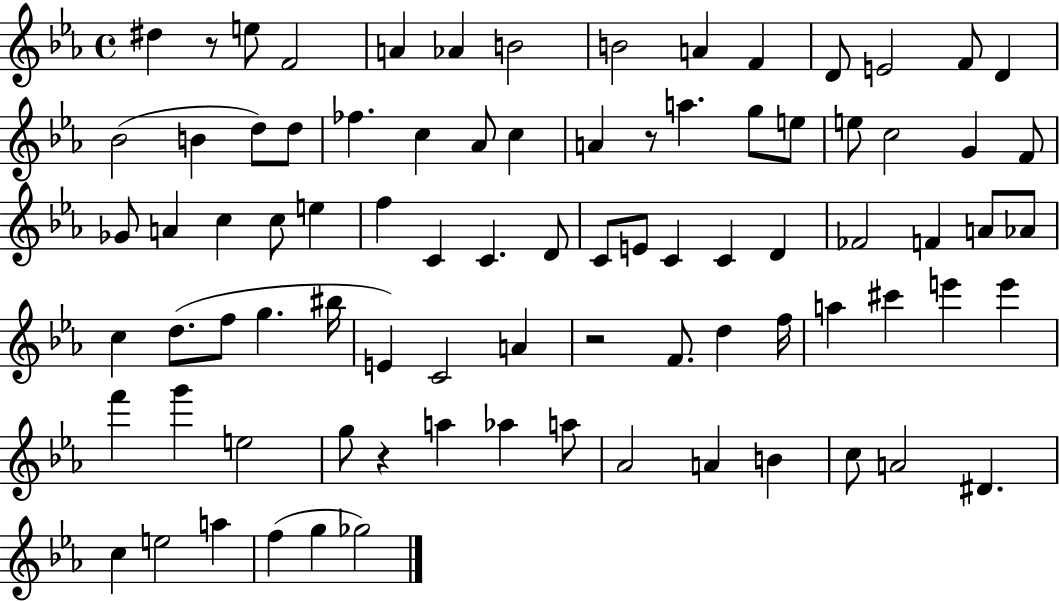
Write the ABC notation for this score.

X:1
T:
M:C
L:1/8
K:Eb
^d2 z =e F4 | =A2 _A2 =B4 | =B4 =A2 F2 | D =E4 F D2 |
(B4 =B2 d) d | _f3 c2 A c2 | =A2 z =a3 g =e | =e c4 G2 F |
_G =A2 c2 c =e2 | f2 C2 C3 D | C =E C2 C2 D2 | _F4 =F2 =A _A |
c2 (d3/2 f g3 ^b/2 | =E2) C4 =A2 | z4 F3/2 d2 f/2 | =a2 ^c'2 =e'2 =e'2 |
f'2 g'2 =e4 | g z2 =a2 _a2 =a | A4 =A2 =B2 | c =A4 ^D3 |
c2 =e4 =a2 | (f2 g2 _g4) |]